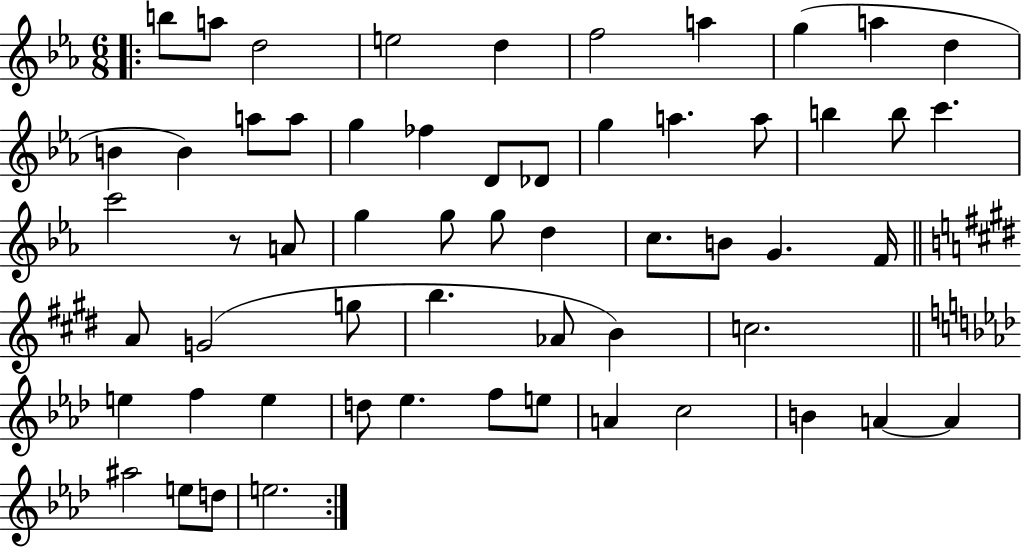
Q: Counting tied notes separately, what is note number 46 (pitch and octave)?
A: Eb5